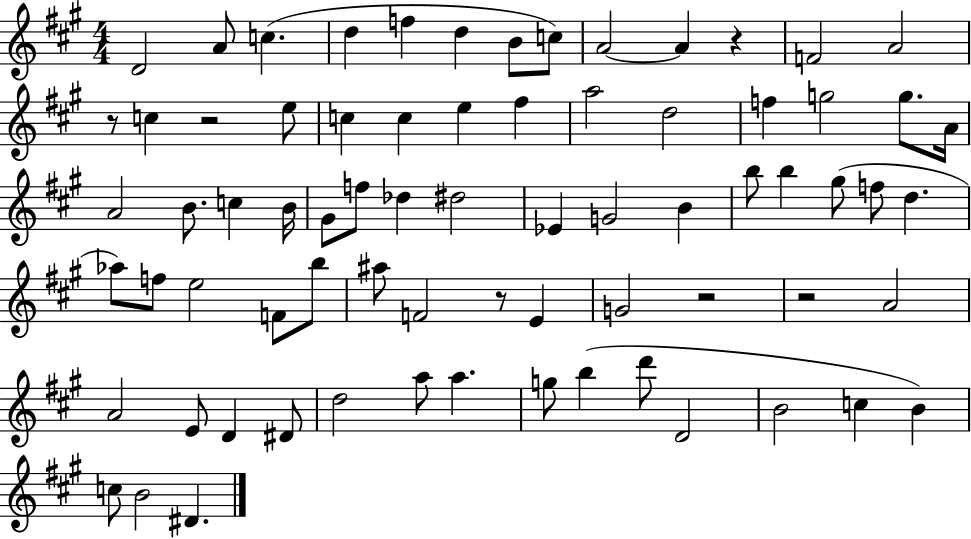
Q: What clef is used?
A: treble